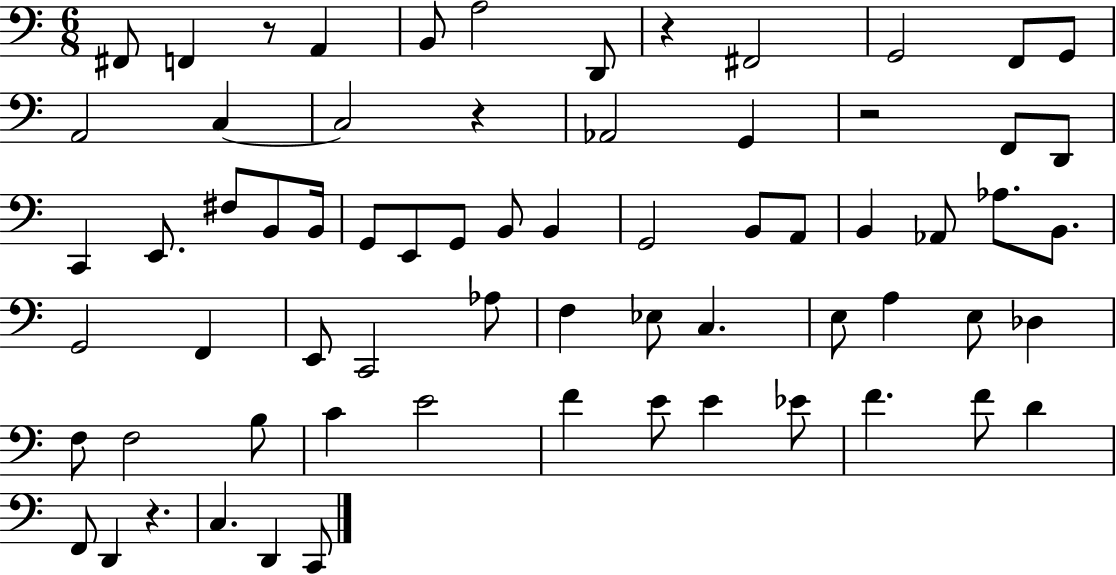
X:1
T:
M:6/8
L:1/8
K:C clef=bass
^F,, =F,,2 z A,,2 | B,, A,4 D,, | z2 ^F,,4 | G,,4 F,, G,, |
A,,4 C,2- | C,4 z2 | _A,,4 G,,2 | z4 F,, D,, |
C,,2 E,,3/2 ^F, B,, B,,/2 | G,, E,, G,, B,, B,,2 | G,,4 B,, A,, | B,,2 _A,, _A,3/2 B,,3/2 |
G,,4 F,,2 | E,, C,,4 _A, | F,2 _E, C,3 | E, A,2 E, _D,2 |
F, F,4 B, | C2 E4 | F2 E E2 _E | F3 F D2 |
F,, D,,2 z3 | C,3 D,,2 C,, |]